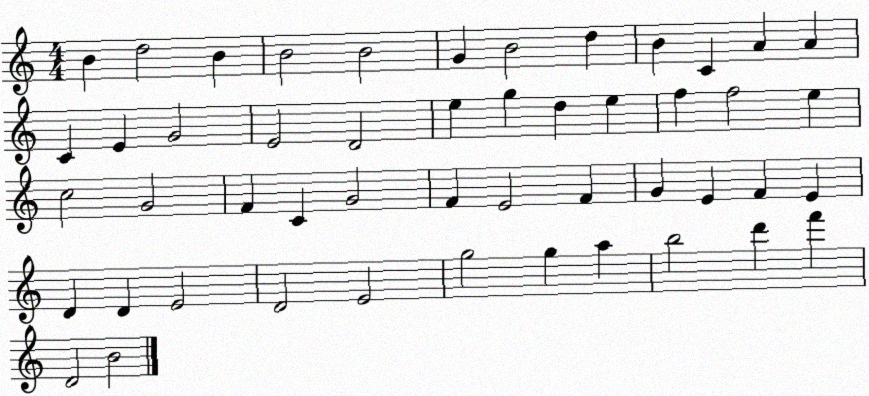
X:1
T:
M:4/4
L:1/8
K:C
B2 d4 B2 | B4 B4 | G2 B4 d2 | B2 C2 A2 A2 |
C2 E2 G4 | E4 D4 | e2 g2 d2 e2 | f2 f4 e2 |
c4 G4 | F2 C2 G4 | F2 E4 F2 | G2 E2 F2 E2 |
D2 D2 E4 | D4 E4 | g4 g2 a2 | b4 d'2 f'2 |
D4 B4 |]